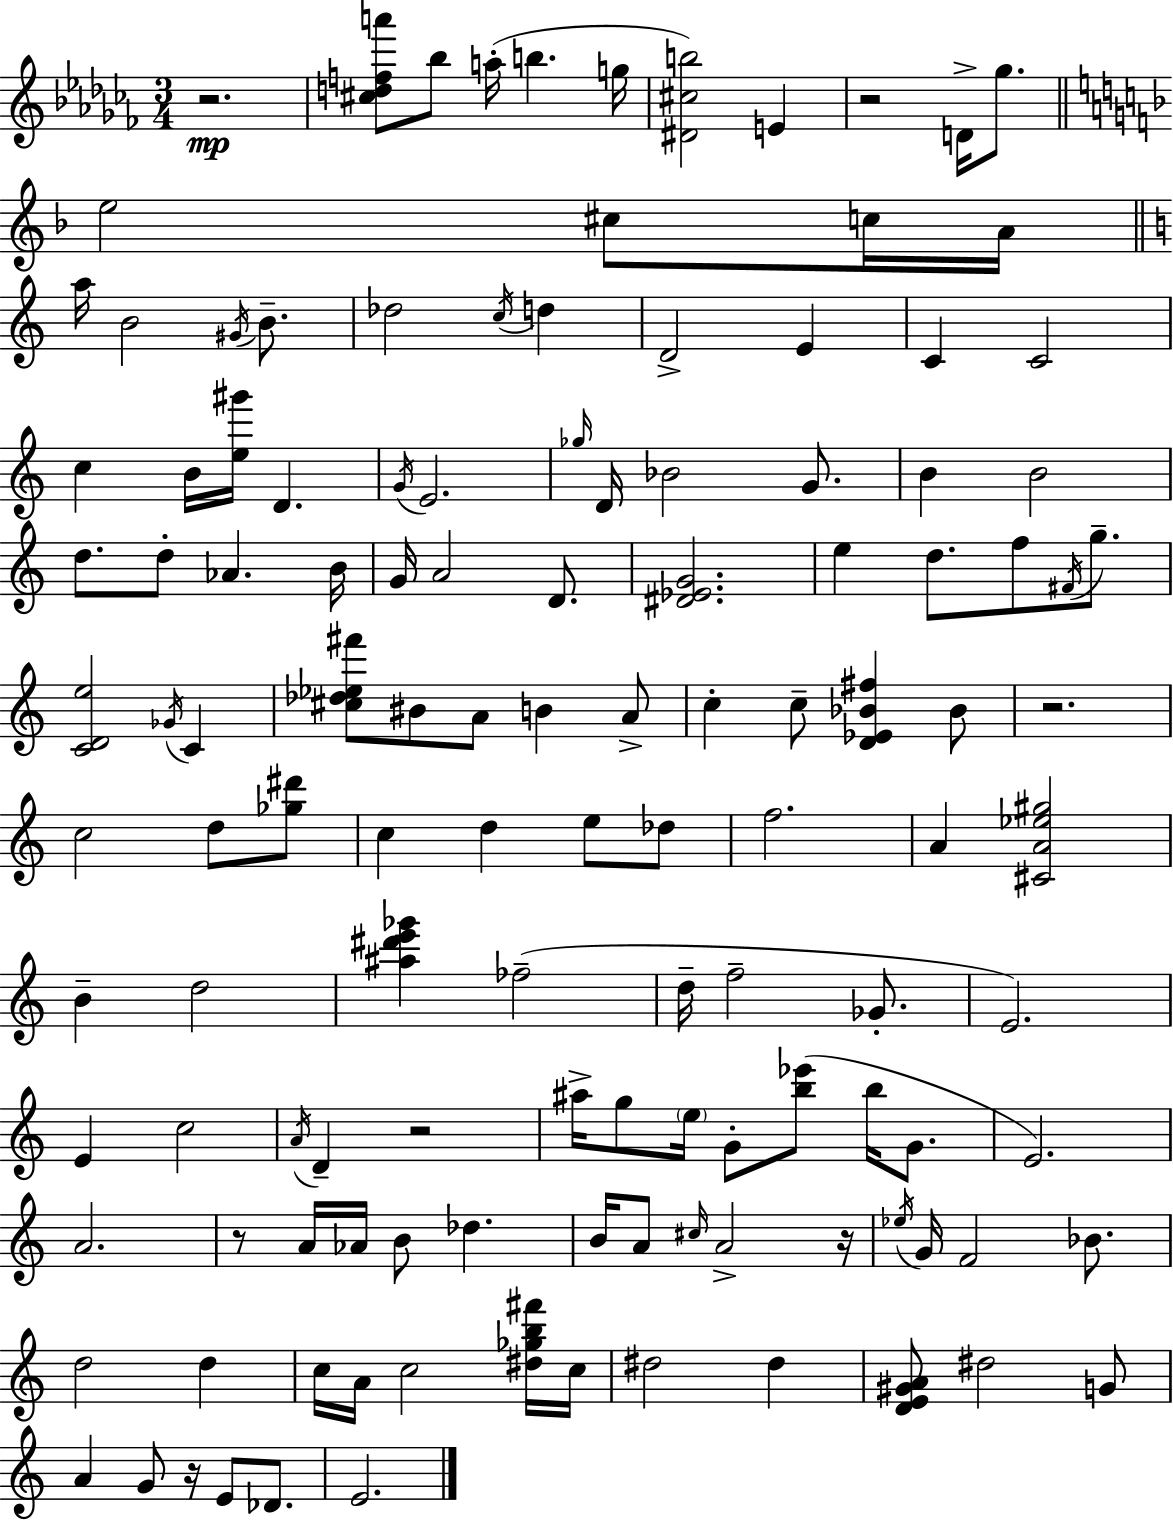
R/h. [C#5,D5,F5,A6]/e Bb5/e A5/s B5/q. G5/s [D#4,C#5,B5]/h E4/q R/h D4/s Gb5/e. E5/h C#5/e C5/s A4/s A5/s B4/h {G#4/s} B4/e. Db5/h {C5/s} D5/q D4/h E4/q C4/q C4/h C5/q B4/s [E5,G#6]/s D4/q. {G4/s} E4/h. {Gb5/s} D4/s Bb4/h G4/e. B4/q B4/h D5/e. D5/e Ab4/q. B4/s G4/s A4/h D4/e. [D#4,Eb4,G4]/h. E5/q D5/e. F5/e {F#4/s} G5/e. [C4,D4,E5]/h {Gb4/s} C4/q [C#5,Db5,Eb5,F#6]/e B#4/e A4/e B4/q A4/e C5/q C5/e [D4,Eb4,Bb4,F#5]/q Bb4/e R/h. C5/h D5/e [Gb5,D#6]/e C5/q D5/q E5/e Db5/e F5/h. A4/q [C#4,A4,Eb5,G#5]/h B4/q D5/h [A#5,D#6,E6,Gb6]/q Fb5/h D5/s F5/h Gb4/e. E4/h. E4/q C5/h {A4/s} D4/q R/h A#5/s G5/e E5/s G4/e [B5,Eb6]/e B5/s G4/e. E4/h. A4/h. R/e A4/s Ab4/s B4/e Db5/q. B4/s A4/e {C#5/s} A4/h R/s {Eb5/s} G4/s F4/h Bb4/e. D5/h D5/q C5/s A4/s C5/h [D#5,Gb5,B5,F#6]/s C5/s D#5/h D#5/q [D4,E4,G#4,A4]/e D#5/h G4/e A4/q G4/e R/s E4/e Db4/e. E4/h.